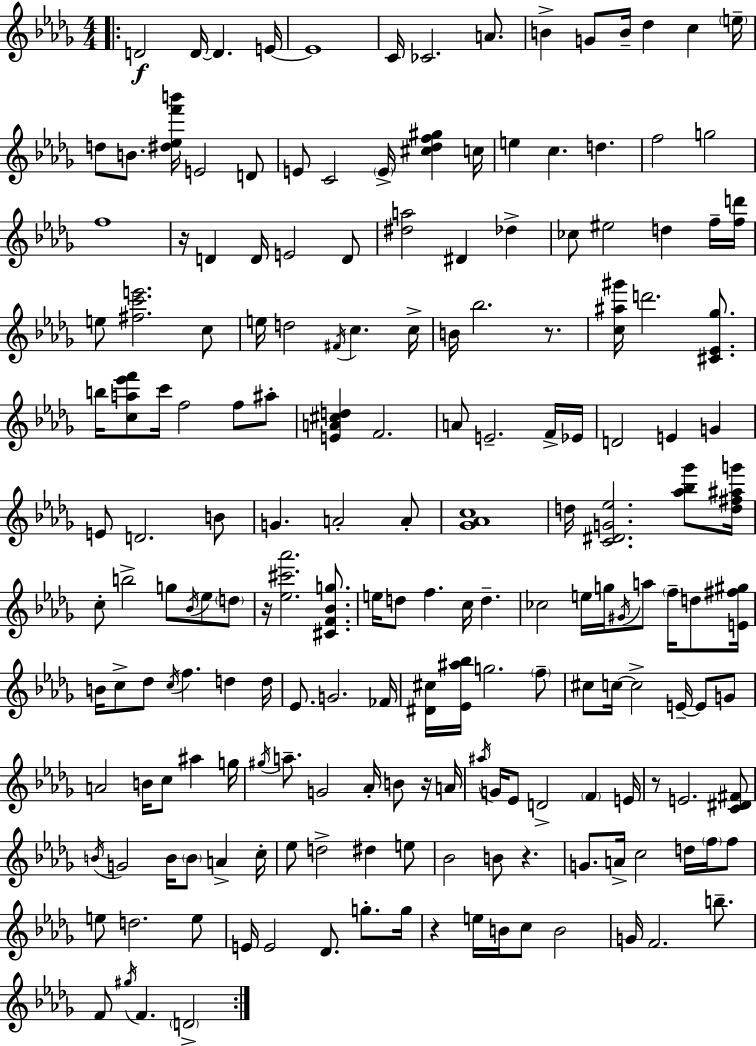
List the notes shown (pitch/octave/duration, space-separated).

D4/h D4/s D4/q. E4/s E4/w C4/s Cb4/h. A4/e. B4/q G4/e B4/s Db5/q C5/q E5/s D5/e B4/e. [D#5,Eb5,F6,B6]/s E4/h D4/e E4/e C4/h E4/s [C#5,Db5,F5,G#5]/q C5/s E5/q C5/q. D5/q. F5/h G5/h F5/w R/s D4/q D4/s E4/h D4/e [D#5,A5]/h D#4/q Db5/q Cb5/e E#5/h D5/q F5/s [F5,D6]/s E5/e [F#5,C6,E6]/h. C5/e E5/s D5/h {F#4/s} C5/q. C5/s B4/s Bb5/h. R/e. [C5,A#5,G#6]/s D6/h. [C#4,Eb4,Gb5]/e. B5/s [C5,A5,Eb6,F6]/e C6/s F5/h F5/e A#5/e [E4,A4,C#5,D5]/q F4/h. A4/e E4/h. F4/s Eb4/s D4/h E4/q G4/q E4/e D4/h. B4/e G4/q. A4/h A4/e [Gb4,Ab4,C5]/w D5/s [C4,D#4,G4,Eb5]/h. [Ab5,Bb5,Gb6]/e [D5,F#5,A#5,G6]/s C5/e B5/h G5/e {Bb4/s} Eb5/e D5/e R/s [Eb5,C#6,Ab6]/h. [C#4,F4,Bb4,G5]/e. E5/s D5/e F5/q. C5/s D5/q. Cb5/h E5/s G5/s {G#4/s} A5/e F5/s D5/e [E4,F#5,G#5]/s B4/s C5/e Db5/e {C5/s} F5/q. D5/q D5/s Eb4/e. G4/h. Fb4/s [D#4,C#5]/s [Eb4,A#5,Bb5]/s G5/h. F5/e C#5/e C5/s C5/h E4/s E4/e G4/e A4/h B4/s C5/e A#5/q G5/s {G#5/s} A5/e. G4/h Ab4/s B4/e R/s A4/s {A#5/s} G4/s Eb4/e D4/h F4/q E4/s R/e E4/h. [C4,D#4,F#4]/e {B4/s} G4/h B4/s B4/e A4/q C5/s Eb5/e D5/h D#5/q E5/e Bb4/h B4/e R/q. G4/e. A4/s C5/h D5/s F5/s F5/e E5/e D5/h. E5/e E4/s E4/h Db4/e. G5/e. G5/s R/q E5/s B4/s C5/e B4/h G4/s F4/h. B5/e. F4/e {G#5/s} F4/q. D4/h